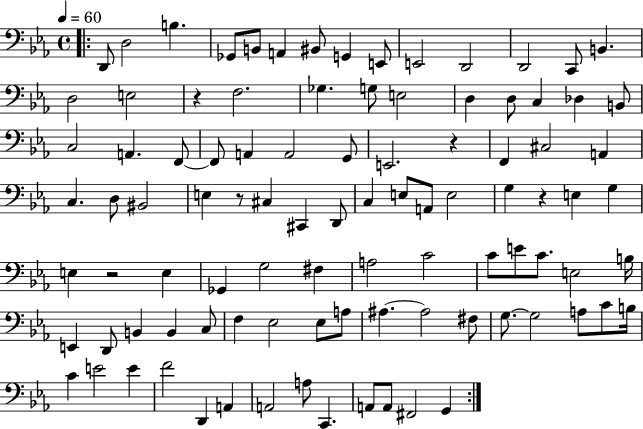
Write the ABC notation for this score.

X:1
T:
M:C
L:1/8
Q:1/4=60
K:Eb clef=bass
|: D,, D,4 =B,3 | _G,, =B,, =A,,2 ^B,, =G,,2 =E,, | =E,,4 D,,4 | D,,4 C,, =B,,3 |
D,4 =E,4 | z2 F,6 | _G,3 =G, =E,4 | D,2 D, C,2 _D,2 =B,, |
C,4 =A,,3 F,,- | F,, =A,,2 =A,,4 G,, | =E,,6 z2 | F,,2 ^C,4 =A,,2 |
C,3 D, ^B,,4 | =E,2 z ^C,2 ^C,,2 D,, | C,2 =E, =A,, =E,4 | G,2 z2 =E,2 G,2 |
=E,2 z4 =E,2 | _G,,2 =G,4 ^F,2 | =A,4 C4 | C =E C3/2 =E,4 =B,/2 |
=E,,2 D,, =B,,2 =B,,2 C, | F,2 E,4 E, =A, | ^A,3- ^A,4 ^F, | G,3/2- G,4 =A, C =B,/2 |
C2 =E4 =E2 | F4 D,,2 =A,,2 | =A,,4 =A, C,,3 | =A,, =A,, ^F,,4 G,,2 :|